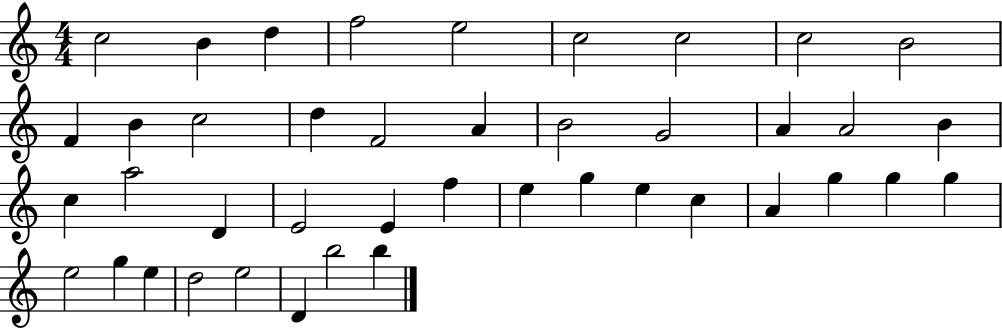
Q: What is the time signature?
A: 4/4